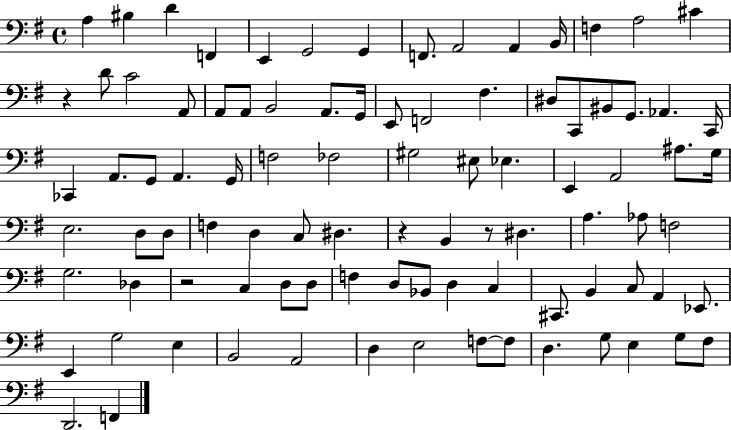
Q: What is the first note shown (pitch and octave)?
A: A3